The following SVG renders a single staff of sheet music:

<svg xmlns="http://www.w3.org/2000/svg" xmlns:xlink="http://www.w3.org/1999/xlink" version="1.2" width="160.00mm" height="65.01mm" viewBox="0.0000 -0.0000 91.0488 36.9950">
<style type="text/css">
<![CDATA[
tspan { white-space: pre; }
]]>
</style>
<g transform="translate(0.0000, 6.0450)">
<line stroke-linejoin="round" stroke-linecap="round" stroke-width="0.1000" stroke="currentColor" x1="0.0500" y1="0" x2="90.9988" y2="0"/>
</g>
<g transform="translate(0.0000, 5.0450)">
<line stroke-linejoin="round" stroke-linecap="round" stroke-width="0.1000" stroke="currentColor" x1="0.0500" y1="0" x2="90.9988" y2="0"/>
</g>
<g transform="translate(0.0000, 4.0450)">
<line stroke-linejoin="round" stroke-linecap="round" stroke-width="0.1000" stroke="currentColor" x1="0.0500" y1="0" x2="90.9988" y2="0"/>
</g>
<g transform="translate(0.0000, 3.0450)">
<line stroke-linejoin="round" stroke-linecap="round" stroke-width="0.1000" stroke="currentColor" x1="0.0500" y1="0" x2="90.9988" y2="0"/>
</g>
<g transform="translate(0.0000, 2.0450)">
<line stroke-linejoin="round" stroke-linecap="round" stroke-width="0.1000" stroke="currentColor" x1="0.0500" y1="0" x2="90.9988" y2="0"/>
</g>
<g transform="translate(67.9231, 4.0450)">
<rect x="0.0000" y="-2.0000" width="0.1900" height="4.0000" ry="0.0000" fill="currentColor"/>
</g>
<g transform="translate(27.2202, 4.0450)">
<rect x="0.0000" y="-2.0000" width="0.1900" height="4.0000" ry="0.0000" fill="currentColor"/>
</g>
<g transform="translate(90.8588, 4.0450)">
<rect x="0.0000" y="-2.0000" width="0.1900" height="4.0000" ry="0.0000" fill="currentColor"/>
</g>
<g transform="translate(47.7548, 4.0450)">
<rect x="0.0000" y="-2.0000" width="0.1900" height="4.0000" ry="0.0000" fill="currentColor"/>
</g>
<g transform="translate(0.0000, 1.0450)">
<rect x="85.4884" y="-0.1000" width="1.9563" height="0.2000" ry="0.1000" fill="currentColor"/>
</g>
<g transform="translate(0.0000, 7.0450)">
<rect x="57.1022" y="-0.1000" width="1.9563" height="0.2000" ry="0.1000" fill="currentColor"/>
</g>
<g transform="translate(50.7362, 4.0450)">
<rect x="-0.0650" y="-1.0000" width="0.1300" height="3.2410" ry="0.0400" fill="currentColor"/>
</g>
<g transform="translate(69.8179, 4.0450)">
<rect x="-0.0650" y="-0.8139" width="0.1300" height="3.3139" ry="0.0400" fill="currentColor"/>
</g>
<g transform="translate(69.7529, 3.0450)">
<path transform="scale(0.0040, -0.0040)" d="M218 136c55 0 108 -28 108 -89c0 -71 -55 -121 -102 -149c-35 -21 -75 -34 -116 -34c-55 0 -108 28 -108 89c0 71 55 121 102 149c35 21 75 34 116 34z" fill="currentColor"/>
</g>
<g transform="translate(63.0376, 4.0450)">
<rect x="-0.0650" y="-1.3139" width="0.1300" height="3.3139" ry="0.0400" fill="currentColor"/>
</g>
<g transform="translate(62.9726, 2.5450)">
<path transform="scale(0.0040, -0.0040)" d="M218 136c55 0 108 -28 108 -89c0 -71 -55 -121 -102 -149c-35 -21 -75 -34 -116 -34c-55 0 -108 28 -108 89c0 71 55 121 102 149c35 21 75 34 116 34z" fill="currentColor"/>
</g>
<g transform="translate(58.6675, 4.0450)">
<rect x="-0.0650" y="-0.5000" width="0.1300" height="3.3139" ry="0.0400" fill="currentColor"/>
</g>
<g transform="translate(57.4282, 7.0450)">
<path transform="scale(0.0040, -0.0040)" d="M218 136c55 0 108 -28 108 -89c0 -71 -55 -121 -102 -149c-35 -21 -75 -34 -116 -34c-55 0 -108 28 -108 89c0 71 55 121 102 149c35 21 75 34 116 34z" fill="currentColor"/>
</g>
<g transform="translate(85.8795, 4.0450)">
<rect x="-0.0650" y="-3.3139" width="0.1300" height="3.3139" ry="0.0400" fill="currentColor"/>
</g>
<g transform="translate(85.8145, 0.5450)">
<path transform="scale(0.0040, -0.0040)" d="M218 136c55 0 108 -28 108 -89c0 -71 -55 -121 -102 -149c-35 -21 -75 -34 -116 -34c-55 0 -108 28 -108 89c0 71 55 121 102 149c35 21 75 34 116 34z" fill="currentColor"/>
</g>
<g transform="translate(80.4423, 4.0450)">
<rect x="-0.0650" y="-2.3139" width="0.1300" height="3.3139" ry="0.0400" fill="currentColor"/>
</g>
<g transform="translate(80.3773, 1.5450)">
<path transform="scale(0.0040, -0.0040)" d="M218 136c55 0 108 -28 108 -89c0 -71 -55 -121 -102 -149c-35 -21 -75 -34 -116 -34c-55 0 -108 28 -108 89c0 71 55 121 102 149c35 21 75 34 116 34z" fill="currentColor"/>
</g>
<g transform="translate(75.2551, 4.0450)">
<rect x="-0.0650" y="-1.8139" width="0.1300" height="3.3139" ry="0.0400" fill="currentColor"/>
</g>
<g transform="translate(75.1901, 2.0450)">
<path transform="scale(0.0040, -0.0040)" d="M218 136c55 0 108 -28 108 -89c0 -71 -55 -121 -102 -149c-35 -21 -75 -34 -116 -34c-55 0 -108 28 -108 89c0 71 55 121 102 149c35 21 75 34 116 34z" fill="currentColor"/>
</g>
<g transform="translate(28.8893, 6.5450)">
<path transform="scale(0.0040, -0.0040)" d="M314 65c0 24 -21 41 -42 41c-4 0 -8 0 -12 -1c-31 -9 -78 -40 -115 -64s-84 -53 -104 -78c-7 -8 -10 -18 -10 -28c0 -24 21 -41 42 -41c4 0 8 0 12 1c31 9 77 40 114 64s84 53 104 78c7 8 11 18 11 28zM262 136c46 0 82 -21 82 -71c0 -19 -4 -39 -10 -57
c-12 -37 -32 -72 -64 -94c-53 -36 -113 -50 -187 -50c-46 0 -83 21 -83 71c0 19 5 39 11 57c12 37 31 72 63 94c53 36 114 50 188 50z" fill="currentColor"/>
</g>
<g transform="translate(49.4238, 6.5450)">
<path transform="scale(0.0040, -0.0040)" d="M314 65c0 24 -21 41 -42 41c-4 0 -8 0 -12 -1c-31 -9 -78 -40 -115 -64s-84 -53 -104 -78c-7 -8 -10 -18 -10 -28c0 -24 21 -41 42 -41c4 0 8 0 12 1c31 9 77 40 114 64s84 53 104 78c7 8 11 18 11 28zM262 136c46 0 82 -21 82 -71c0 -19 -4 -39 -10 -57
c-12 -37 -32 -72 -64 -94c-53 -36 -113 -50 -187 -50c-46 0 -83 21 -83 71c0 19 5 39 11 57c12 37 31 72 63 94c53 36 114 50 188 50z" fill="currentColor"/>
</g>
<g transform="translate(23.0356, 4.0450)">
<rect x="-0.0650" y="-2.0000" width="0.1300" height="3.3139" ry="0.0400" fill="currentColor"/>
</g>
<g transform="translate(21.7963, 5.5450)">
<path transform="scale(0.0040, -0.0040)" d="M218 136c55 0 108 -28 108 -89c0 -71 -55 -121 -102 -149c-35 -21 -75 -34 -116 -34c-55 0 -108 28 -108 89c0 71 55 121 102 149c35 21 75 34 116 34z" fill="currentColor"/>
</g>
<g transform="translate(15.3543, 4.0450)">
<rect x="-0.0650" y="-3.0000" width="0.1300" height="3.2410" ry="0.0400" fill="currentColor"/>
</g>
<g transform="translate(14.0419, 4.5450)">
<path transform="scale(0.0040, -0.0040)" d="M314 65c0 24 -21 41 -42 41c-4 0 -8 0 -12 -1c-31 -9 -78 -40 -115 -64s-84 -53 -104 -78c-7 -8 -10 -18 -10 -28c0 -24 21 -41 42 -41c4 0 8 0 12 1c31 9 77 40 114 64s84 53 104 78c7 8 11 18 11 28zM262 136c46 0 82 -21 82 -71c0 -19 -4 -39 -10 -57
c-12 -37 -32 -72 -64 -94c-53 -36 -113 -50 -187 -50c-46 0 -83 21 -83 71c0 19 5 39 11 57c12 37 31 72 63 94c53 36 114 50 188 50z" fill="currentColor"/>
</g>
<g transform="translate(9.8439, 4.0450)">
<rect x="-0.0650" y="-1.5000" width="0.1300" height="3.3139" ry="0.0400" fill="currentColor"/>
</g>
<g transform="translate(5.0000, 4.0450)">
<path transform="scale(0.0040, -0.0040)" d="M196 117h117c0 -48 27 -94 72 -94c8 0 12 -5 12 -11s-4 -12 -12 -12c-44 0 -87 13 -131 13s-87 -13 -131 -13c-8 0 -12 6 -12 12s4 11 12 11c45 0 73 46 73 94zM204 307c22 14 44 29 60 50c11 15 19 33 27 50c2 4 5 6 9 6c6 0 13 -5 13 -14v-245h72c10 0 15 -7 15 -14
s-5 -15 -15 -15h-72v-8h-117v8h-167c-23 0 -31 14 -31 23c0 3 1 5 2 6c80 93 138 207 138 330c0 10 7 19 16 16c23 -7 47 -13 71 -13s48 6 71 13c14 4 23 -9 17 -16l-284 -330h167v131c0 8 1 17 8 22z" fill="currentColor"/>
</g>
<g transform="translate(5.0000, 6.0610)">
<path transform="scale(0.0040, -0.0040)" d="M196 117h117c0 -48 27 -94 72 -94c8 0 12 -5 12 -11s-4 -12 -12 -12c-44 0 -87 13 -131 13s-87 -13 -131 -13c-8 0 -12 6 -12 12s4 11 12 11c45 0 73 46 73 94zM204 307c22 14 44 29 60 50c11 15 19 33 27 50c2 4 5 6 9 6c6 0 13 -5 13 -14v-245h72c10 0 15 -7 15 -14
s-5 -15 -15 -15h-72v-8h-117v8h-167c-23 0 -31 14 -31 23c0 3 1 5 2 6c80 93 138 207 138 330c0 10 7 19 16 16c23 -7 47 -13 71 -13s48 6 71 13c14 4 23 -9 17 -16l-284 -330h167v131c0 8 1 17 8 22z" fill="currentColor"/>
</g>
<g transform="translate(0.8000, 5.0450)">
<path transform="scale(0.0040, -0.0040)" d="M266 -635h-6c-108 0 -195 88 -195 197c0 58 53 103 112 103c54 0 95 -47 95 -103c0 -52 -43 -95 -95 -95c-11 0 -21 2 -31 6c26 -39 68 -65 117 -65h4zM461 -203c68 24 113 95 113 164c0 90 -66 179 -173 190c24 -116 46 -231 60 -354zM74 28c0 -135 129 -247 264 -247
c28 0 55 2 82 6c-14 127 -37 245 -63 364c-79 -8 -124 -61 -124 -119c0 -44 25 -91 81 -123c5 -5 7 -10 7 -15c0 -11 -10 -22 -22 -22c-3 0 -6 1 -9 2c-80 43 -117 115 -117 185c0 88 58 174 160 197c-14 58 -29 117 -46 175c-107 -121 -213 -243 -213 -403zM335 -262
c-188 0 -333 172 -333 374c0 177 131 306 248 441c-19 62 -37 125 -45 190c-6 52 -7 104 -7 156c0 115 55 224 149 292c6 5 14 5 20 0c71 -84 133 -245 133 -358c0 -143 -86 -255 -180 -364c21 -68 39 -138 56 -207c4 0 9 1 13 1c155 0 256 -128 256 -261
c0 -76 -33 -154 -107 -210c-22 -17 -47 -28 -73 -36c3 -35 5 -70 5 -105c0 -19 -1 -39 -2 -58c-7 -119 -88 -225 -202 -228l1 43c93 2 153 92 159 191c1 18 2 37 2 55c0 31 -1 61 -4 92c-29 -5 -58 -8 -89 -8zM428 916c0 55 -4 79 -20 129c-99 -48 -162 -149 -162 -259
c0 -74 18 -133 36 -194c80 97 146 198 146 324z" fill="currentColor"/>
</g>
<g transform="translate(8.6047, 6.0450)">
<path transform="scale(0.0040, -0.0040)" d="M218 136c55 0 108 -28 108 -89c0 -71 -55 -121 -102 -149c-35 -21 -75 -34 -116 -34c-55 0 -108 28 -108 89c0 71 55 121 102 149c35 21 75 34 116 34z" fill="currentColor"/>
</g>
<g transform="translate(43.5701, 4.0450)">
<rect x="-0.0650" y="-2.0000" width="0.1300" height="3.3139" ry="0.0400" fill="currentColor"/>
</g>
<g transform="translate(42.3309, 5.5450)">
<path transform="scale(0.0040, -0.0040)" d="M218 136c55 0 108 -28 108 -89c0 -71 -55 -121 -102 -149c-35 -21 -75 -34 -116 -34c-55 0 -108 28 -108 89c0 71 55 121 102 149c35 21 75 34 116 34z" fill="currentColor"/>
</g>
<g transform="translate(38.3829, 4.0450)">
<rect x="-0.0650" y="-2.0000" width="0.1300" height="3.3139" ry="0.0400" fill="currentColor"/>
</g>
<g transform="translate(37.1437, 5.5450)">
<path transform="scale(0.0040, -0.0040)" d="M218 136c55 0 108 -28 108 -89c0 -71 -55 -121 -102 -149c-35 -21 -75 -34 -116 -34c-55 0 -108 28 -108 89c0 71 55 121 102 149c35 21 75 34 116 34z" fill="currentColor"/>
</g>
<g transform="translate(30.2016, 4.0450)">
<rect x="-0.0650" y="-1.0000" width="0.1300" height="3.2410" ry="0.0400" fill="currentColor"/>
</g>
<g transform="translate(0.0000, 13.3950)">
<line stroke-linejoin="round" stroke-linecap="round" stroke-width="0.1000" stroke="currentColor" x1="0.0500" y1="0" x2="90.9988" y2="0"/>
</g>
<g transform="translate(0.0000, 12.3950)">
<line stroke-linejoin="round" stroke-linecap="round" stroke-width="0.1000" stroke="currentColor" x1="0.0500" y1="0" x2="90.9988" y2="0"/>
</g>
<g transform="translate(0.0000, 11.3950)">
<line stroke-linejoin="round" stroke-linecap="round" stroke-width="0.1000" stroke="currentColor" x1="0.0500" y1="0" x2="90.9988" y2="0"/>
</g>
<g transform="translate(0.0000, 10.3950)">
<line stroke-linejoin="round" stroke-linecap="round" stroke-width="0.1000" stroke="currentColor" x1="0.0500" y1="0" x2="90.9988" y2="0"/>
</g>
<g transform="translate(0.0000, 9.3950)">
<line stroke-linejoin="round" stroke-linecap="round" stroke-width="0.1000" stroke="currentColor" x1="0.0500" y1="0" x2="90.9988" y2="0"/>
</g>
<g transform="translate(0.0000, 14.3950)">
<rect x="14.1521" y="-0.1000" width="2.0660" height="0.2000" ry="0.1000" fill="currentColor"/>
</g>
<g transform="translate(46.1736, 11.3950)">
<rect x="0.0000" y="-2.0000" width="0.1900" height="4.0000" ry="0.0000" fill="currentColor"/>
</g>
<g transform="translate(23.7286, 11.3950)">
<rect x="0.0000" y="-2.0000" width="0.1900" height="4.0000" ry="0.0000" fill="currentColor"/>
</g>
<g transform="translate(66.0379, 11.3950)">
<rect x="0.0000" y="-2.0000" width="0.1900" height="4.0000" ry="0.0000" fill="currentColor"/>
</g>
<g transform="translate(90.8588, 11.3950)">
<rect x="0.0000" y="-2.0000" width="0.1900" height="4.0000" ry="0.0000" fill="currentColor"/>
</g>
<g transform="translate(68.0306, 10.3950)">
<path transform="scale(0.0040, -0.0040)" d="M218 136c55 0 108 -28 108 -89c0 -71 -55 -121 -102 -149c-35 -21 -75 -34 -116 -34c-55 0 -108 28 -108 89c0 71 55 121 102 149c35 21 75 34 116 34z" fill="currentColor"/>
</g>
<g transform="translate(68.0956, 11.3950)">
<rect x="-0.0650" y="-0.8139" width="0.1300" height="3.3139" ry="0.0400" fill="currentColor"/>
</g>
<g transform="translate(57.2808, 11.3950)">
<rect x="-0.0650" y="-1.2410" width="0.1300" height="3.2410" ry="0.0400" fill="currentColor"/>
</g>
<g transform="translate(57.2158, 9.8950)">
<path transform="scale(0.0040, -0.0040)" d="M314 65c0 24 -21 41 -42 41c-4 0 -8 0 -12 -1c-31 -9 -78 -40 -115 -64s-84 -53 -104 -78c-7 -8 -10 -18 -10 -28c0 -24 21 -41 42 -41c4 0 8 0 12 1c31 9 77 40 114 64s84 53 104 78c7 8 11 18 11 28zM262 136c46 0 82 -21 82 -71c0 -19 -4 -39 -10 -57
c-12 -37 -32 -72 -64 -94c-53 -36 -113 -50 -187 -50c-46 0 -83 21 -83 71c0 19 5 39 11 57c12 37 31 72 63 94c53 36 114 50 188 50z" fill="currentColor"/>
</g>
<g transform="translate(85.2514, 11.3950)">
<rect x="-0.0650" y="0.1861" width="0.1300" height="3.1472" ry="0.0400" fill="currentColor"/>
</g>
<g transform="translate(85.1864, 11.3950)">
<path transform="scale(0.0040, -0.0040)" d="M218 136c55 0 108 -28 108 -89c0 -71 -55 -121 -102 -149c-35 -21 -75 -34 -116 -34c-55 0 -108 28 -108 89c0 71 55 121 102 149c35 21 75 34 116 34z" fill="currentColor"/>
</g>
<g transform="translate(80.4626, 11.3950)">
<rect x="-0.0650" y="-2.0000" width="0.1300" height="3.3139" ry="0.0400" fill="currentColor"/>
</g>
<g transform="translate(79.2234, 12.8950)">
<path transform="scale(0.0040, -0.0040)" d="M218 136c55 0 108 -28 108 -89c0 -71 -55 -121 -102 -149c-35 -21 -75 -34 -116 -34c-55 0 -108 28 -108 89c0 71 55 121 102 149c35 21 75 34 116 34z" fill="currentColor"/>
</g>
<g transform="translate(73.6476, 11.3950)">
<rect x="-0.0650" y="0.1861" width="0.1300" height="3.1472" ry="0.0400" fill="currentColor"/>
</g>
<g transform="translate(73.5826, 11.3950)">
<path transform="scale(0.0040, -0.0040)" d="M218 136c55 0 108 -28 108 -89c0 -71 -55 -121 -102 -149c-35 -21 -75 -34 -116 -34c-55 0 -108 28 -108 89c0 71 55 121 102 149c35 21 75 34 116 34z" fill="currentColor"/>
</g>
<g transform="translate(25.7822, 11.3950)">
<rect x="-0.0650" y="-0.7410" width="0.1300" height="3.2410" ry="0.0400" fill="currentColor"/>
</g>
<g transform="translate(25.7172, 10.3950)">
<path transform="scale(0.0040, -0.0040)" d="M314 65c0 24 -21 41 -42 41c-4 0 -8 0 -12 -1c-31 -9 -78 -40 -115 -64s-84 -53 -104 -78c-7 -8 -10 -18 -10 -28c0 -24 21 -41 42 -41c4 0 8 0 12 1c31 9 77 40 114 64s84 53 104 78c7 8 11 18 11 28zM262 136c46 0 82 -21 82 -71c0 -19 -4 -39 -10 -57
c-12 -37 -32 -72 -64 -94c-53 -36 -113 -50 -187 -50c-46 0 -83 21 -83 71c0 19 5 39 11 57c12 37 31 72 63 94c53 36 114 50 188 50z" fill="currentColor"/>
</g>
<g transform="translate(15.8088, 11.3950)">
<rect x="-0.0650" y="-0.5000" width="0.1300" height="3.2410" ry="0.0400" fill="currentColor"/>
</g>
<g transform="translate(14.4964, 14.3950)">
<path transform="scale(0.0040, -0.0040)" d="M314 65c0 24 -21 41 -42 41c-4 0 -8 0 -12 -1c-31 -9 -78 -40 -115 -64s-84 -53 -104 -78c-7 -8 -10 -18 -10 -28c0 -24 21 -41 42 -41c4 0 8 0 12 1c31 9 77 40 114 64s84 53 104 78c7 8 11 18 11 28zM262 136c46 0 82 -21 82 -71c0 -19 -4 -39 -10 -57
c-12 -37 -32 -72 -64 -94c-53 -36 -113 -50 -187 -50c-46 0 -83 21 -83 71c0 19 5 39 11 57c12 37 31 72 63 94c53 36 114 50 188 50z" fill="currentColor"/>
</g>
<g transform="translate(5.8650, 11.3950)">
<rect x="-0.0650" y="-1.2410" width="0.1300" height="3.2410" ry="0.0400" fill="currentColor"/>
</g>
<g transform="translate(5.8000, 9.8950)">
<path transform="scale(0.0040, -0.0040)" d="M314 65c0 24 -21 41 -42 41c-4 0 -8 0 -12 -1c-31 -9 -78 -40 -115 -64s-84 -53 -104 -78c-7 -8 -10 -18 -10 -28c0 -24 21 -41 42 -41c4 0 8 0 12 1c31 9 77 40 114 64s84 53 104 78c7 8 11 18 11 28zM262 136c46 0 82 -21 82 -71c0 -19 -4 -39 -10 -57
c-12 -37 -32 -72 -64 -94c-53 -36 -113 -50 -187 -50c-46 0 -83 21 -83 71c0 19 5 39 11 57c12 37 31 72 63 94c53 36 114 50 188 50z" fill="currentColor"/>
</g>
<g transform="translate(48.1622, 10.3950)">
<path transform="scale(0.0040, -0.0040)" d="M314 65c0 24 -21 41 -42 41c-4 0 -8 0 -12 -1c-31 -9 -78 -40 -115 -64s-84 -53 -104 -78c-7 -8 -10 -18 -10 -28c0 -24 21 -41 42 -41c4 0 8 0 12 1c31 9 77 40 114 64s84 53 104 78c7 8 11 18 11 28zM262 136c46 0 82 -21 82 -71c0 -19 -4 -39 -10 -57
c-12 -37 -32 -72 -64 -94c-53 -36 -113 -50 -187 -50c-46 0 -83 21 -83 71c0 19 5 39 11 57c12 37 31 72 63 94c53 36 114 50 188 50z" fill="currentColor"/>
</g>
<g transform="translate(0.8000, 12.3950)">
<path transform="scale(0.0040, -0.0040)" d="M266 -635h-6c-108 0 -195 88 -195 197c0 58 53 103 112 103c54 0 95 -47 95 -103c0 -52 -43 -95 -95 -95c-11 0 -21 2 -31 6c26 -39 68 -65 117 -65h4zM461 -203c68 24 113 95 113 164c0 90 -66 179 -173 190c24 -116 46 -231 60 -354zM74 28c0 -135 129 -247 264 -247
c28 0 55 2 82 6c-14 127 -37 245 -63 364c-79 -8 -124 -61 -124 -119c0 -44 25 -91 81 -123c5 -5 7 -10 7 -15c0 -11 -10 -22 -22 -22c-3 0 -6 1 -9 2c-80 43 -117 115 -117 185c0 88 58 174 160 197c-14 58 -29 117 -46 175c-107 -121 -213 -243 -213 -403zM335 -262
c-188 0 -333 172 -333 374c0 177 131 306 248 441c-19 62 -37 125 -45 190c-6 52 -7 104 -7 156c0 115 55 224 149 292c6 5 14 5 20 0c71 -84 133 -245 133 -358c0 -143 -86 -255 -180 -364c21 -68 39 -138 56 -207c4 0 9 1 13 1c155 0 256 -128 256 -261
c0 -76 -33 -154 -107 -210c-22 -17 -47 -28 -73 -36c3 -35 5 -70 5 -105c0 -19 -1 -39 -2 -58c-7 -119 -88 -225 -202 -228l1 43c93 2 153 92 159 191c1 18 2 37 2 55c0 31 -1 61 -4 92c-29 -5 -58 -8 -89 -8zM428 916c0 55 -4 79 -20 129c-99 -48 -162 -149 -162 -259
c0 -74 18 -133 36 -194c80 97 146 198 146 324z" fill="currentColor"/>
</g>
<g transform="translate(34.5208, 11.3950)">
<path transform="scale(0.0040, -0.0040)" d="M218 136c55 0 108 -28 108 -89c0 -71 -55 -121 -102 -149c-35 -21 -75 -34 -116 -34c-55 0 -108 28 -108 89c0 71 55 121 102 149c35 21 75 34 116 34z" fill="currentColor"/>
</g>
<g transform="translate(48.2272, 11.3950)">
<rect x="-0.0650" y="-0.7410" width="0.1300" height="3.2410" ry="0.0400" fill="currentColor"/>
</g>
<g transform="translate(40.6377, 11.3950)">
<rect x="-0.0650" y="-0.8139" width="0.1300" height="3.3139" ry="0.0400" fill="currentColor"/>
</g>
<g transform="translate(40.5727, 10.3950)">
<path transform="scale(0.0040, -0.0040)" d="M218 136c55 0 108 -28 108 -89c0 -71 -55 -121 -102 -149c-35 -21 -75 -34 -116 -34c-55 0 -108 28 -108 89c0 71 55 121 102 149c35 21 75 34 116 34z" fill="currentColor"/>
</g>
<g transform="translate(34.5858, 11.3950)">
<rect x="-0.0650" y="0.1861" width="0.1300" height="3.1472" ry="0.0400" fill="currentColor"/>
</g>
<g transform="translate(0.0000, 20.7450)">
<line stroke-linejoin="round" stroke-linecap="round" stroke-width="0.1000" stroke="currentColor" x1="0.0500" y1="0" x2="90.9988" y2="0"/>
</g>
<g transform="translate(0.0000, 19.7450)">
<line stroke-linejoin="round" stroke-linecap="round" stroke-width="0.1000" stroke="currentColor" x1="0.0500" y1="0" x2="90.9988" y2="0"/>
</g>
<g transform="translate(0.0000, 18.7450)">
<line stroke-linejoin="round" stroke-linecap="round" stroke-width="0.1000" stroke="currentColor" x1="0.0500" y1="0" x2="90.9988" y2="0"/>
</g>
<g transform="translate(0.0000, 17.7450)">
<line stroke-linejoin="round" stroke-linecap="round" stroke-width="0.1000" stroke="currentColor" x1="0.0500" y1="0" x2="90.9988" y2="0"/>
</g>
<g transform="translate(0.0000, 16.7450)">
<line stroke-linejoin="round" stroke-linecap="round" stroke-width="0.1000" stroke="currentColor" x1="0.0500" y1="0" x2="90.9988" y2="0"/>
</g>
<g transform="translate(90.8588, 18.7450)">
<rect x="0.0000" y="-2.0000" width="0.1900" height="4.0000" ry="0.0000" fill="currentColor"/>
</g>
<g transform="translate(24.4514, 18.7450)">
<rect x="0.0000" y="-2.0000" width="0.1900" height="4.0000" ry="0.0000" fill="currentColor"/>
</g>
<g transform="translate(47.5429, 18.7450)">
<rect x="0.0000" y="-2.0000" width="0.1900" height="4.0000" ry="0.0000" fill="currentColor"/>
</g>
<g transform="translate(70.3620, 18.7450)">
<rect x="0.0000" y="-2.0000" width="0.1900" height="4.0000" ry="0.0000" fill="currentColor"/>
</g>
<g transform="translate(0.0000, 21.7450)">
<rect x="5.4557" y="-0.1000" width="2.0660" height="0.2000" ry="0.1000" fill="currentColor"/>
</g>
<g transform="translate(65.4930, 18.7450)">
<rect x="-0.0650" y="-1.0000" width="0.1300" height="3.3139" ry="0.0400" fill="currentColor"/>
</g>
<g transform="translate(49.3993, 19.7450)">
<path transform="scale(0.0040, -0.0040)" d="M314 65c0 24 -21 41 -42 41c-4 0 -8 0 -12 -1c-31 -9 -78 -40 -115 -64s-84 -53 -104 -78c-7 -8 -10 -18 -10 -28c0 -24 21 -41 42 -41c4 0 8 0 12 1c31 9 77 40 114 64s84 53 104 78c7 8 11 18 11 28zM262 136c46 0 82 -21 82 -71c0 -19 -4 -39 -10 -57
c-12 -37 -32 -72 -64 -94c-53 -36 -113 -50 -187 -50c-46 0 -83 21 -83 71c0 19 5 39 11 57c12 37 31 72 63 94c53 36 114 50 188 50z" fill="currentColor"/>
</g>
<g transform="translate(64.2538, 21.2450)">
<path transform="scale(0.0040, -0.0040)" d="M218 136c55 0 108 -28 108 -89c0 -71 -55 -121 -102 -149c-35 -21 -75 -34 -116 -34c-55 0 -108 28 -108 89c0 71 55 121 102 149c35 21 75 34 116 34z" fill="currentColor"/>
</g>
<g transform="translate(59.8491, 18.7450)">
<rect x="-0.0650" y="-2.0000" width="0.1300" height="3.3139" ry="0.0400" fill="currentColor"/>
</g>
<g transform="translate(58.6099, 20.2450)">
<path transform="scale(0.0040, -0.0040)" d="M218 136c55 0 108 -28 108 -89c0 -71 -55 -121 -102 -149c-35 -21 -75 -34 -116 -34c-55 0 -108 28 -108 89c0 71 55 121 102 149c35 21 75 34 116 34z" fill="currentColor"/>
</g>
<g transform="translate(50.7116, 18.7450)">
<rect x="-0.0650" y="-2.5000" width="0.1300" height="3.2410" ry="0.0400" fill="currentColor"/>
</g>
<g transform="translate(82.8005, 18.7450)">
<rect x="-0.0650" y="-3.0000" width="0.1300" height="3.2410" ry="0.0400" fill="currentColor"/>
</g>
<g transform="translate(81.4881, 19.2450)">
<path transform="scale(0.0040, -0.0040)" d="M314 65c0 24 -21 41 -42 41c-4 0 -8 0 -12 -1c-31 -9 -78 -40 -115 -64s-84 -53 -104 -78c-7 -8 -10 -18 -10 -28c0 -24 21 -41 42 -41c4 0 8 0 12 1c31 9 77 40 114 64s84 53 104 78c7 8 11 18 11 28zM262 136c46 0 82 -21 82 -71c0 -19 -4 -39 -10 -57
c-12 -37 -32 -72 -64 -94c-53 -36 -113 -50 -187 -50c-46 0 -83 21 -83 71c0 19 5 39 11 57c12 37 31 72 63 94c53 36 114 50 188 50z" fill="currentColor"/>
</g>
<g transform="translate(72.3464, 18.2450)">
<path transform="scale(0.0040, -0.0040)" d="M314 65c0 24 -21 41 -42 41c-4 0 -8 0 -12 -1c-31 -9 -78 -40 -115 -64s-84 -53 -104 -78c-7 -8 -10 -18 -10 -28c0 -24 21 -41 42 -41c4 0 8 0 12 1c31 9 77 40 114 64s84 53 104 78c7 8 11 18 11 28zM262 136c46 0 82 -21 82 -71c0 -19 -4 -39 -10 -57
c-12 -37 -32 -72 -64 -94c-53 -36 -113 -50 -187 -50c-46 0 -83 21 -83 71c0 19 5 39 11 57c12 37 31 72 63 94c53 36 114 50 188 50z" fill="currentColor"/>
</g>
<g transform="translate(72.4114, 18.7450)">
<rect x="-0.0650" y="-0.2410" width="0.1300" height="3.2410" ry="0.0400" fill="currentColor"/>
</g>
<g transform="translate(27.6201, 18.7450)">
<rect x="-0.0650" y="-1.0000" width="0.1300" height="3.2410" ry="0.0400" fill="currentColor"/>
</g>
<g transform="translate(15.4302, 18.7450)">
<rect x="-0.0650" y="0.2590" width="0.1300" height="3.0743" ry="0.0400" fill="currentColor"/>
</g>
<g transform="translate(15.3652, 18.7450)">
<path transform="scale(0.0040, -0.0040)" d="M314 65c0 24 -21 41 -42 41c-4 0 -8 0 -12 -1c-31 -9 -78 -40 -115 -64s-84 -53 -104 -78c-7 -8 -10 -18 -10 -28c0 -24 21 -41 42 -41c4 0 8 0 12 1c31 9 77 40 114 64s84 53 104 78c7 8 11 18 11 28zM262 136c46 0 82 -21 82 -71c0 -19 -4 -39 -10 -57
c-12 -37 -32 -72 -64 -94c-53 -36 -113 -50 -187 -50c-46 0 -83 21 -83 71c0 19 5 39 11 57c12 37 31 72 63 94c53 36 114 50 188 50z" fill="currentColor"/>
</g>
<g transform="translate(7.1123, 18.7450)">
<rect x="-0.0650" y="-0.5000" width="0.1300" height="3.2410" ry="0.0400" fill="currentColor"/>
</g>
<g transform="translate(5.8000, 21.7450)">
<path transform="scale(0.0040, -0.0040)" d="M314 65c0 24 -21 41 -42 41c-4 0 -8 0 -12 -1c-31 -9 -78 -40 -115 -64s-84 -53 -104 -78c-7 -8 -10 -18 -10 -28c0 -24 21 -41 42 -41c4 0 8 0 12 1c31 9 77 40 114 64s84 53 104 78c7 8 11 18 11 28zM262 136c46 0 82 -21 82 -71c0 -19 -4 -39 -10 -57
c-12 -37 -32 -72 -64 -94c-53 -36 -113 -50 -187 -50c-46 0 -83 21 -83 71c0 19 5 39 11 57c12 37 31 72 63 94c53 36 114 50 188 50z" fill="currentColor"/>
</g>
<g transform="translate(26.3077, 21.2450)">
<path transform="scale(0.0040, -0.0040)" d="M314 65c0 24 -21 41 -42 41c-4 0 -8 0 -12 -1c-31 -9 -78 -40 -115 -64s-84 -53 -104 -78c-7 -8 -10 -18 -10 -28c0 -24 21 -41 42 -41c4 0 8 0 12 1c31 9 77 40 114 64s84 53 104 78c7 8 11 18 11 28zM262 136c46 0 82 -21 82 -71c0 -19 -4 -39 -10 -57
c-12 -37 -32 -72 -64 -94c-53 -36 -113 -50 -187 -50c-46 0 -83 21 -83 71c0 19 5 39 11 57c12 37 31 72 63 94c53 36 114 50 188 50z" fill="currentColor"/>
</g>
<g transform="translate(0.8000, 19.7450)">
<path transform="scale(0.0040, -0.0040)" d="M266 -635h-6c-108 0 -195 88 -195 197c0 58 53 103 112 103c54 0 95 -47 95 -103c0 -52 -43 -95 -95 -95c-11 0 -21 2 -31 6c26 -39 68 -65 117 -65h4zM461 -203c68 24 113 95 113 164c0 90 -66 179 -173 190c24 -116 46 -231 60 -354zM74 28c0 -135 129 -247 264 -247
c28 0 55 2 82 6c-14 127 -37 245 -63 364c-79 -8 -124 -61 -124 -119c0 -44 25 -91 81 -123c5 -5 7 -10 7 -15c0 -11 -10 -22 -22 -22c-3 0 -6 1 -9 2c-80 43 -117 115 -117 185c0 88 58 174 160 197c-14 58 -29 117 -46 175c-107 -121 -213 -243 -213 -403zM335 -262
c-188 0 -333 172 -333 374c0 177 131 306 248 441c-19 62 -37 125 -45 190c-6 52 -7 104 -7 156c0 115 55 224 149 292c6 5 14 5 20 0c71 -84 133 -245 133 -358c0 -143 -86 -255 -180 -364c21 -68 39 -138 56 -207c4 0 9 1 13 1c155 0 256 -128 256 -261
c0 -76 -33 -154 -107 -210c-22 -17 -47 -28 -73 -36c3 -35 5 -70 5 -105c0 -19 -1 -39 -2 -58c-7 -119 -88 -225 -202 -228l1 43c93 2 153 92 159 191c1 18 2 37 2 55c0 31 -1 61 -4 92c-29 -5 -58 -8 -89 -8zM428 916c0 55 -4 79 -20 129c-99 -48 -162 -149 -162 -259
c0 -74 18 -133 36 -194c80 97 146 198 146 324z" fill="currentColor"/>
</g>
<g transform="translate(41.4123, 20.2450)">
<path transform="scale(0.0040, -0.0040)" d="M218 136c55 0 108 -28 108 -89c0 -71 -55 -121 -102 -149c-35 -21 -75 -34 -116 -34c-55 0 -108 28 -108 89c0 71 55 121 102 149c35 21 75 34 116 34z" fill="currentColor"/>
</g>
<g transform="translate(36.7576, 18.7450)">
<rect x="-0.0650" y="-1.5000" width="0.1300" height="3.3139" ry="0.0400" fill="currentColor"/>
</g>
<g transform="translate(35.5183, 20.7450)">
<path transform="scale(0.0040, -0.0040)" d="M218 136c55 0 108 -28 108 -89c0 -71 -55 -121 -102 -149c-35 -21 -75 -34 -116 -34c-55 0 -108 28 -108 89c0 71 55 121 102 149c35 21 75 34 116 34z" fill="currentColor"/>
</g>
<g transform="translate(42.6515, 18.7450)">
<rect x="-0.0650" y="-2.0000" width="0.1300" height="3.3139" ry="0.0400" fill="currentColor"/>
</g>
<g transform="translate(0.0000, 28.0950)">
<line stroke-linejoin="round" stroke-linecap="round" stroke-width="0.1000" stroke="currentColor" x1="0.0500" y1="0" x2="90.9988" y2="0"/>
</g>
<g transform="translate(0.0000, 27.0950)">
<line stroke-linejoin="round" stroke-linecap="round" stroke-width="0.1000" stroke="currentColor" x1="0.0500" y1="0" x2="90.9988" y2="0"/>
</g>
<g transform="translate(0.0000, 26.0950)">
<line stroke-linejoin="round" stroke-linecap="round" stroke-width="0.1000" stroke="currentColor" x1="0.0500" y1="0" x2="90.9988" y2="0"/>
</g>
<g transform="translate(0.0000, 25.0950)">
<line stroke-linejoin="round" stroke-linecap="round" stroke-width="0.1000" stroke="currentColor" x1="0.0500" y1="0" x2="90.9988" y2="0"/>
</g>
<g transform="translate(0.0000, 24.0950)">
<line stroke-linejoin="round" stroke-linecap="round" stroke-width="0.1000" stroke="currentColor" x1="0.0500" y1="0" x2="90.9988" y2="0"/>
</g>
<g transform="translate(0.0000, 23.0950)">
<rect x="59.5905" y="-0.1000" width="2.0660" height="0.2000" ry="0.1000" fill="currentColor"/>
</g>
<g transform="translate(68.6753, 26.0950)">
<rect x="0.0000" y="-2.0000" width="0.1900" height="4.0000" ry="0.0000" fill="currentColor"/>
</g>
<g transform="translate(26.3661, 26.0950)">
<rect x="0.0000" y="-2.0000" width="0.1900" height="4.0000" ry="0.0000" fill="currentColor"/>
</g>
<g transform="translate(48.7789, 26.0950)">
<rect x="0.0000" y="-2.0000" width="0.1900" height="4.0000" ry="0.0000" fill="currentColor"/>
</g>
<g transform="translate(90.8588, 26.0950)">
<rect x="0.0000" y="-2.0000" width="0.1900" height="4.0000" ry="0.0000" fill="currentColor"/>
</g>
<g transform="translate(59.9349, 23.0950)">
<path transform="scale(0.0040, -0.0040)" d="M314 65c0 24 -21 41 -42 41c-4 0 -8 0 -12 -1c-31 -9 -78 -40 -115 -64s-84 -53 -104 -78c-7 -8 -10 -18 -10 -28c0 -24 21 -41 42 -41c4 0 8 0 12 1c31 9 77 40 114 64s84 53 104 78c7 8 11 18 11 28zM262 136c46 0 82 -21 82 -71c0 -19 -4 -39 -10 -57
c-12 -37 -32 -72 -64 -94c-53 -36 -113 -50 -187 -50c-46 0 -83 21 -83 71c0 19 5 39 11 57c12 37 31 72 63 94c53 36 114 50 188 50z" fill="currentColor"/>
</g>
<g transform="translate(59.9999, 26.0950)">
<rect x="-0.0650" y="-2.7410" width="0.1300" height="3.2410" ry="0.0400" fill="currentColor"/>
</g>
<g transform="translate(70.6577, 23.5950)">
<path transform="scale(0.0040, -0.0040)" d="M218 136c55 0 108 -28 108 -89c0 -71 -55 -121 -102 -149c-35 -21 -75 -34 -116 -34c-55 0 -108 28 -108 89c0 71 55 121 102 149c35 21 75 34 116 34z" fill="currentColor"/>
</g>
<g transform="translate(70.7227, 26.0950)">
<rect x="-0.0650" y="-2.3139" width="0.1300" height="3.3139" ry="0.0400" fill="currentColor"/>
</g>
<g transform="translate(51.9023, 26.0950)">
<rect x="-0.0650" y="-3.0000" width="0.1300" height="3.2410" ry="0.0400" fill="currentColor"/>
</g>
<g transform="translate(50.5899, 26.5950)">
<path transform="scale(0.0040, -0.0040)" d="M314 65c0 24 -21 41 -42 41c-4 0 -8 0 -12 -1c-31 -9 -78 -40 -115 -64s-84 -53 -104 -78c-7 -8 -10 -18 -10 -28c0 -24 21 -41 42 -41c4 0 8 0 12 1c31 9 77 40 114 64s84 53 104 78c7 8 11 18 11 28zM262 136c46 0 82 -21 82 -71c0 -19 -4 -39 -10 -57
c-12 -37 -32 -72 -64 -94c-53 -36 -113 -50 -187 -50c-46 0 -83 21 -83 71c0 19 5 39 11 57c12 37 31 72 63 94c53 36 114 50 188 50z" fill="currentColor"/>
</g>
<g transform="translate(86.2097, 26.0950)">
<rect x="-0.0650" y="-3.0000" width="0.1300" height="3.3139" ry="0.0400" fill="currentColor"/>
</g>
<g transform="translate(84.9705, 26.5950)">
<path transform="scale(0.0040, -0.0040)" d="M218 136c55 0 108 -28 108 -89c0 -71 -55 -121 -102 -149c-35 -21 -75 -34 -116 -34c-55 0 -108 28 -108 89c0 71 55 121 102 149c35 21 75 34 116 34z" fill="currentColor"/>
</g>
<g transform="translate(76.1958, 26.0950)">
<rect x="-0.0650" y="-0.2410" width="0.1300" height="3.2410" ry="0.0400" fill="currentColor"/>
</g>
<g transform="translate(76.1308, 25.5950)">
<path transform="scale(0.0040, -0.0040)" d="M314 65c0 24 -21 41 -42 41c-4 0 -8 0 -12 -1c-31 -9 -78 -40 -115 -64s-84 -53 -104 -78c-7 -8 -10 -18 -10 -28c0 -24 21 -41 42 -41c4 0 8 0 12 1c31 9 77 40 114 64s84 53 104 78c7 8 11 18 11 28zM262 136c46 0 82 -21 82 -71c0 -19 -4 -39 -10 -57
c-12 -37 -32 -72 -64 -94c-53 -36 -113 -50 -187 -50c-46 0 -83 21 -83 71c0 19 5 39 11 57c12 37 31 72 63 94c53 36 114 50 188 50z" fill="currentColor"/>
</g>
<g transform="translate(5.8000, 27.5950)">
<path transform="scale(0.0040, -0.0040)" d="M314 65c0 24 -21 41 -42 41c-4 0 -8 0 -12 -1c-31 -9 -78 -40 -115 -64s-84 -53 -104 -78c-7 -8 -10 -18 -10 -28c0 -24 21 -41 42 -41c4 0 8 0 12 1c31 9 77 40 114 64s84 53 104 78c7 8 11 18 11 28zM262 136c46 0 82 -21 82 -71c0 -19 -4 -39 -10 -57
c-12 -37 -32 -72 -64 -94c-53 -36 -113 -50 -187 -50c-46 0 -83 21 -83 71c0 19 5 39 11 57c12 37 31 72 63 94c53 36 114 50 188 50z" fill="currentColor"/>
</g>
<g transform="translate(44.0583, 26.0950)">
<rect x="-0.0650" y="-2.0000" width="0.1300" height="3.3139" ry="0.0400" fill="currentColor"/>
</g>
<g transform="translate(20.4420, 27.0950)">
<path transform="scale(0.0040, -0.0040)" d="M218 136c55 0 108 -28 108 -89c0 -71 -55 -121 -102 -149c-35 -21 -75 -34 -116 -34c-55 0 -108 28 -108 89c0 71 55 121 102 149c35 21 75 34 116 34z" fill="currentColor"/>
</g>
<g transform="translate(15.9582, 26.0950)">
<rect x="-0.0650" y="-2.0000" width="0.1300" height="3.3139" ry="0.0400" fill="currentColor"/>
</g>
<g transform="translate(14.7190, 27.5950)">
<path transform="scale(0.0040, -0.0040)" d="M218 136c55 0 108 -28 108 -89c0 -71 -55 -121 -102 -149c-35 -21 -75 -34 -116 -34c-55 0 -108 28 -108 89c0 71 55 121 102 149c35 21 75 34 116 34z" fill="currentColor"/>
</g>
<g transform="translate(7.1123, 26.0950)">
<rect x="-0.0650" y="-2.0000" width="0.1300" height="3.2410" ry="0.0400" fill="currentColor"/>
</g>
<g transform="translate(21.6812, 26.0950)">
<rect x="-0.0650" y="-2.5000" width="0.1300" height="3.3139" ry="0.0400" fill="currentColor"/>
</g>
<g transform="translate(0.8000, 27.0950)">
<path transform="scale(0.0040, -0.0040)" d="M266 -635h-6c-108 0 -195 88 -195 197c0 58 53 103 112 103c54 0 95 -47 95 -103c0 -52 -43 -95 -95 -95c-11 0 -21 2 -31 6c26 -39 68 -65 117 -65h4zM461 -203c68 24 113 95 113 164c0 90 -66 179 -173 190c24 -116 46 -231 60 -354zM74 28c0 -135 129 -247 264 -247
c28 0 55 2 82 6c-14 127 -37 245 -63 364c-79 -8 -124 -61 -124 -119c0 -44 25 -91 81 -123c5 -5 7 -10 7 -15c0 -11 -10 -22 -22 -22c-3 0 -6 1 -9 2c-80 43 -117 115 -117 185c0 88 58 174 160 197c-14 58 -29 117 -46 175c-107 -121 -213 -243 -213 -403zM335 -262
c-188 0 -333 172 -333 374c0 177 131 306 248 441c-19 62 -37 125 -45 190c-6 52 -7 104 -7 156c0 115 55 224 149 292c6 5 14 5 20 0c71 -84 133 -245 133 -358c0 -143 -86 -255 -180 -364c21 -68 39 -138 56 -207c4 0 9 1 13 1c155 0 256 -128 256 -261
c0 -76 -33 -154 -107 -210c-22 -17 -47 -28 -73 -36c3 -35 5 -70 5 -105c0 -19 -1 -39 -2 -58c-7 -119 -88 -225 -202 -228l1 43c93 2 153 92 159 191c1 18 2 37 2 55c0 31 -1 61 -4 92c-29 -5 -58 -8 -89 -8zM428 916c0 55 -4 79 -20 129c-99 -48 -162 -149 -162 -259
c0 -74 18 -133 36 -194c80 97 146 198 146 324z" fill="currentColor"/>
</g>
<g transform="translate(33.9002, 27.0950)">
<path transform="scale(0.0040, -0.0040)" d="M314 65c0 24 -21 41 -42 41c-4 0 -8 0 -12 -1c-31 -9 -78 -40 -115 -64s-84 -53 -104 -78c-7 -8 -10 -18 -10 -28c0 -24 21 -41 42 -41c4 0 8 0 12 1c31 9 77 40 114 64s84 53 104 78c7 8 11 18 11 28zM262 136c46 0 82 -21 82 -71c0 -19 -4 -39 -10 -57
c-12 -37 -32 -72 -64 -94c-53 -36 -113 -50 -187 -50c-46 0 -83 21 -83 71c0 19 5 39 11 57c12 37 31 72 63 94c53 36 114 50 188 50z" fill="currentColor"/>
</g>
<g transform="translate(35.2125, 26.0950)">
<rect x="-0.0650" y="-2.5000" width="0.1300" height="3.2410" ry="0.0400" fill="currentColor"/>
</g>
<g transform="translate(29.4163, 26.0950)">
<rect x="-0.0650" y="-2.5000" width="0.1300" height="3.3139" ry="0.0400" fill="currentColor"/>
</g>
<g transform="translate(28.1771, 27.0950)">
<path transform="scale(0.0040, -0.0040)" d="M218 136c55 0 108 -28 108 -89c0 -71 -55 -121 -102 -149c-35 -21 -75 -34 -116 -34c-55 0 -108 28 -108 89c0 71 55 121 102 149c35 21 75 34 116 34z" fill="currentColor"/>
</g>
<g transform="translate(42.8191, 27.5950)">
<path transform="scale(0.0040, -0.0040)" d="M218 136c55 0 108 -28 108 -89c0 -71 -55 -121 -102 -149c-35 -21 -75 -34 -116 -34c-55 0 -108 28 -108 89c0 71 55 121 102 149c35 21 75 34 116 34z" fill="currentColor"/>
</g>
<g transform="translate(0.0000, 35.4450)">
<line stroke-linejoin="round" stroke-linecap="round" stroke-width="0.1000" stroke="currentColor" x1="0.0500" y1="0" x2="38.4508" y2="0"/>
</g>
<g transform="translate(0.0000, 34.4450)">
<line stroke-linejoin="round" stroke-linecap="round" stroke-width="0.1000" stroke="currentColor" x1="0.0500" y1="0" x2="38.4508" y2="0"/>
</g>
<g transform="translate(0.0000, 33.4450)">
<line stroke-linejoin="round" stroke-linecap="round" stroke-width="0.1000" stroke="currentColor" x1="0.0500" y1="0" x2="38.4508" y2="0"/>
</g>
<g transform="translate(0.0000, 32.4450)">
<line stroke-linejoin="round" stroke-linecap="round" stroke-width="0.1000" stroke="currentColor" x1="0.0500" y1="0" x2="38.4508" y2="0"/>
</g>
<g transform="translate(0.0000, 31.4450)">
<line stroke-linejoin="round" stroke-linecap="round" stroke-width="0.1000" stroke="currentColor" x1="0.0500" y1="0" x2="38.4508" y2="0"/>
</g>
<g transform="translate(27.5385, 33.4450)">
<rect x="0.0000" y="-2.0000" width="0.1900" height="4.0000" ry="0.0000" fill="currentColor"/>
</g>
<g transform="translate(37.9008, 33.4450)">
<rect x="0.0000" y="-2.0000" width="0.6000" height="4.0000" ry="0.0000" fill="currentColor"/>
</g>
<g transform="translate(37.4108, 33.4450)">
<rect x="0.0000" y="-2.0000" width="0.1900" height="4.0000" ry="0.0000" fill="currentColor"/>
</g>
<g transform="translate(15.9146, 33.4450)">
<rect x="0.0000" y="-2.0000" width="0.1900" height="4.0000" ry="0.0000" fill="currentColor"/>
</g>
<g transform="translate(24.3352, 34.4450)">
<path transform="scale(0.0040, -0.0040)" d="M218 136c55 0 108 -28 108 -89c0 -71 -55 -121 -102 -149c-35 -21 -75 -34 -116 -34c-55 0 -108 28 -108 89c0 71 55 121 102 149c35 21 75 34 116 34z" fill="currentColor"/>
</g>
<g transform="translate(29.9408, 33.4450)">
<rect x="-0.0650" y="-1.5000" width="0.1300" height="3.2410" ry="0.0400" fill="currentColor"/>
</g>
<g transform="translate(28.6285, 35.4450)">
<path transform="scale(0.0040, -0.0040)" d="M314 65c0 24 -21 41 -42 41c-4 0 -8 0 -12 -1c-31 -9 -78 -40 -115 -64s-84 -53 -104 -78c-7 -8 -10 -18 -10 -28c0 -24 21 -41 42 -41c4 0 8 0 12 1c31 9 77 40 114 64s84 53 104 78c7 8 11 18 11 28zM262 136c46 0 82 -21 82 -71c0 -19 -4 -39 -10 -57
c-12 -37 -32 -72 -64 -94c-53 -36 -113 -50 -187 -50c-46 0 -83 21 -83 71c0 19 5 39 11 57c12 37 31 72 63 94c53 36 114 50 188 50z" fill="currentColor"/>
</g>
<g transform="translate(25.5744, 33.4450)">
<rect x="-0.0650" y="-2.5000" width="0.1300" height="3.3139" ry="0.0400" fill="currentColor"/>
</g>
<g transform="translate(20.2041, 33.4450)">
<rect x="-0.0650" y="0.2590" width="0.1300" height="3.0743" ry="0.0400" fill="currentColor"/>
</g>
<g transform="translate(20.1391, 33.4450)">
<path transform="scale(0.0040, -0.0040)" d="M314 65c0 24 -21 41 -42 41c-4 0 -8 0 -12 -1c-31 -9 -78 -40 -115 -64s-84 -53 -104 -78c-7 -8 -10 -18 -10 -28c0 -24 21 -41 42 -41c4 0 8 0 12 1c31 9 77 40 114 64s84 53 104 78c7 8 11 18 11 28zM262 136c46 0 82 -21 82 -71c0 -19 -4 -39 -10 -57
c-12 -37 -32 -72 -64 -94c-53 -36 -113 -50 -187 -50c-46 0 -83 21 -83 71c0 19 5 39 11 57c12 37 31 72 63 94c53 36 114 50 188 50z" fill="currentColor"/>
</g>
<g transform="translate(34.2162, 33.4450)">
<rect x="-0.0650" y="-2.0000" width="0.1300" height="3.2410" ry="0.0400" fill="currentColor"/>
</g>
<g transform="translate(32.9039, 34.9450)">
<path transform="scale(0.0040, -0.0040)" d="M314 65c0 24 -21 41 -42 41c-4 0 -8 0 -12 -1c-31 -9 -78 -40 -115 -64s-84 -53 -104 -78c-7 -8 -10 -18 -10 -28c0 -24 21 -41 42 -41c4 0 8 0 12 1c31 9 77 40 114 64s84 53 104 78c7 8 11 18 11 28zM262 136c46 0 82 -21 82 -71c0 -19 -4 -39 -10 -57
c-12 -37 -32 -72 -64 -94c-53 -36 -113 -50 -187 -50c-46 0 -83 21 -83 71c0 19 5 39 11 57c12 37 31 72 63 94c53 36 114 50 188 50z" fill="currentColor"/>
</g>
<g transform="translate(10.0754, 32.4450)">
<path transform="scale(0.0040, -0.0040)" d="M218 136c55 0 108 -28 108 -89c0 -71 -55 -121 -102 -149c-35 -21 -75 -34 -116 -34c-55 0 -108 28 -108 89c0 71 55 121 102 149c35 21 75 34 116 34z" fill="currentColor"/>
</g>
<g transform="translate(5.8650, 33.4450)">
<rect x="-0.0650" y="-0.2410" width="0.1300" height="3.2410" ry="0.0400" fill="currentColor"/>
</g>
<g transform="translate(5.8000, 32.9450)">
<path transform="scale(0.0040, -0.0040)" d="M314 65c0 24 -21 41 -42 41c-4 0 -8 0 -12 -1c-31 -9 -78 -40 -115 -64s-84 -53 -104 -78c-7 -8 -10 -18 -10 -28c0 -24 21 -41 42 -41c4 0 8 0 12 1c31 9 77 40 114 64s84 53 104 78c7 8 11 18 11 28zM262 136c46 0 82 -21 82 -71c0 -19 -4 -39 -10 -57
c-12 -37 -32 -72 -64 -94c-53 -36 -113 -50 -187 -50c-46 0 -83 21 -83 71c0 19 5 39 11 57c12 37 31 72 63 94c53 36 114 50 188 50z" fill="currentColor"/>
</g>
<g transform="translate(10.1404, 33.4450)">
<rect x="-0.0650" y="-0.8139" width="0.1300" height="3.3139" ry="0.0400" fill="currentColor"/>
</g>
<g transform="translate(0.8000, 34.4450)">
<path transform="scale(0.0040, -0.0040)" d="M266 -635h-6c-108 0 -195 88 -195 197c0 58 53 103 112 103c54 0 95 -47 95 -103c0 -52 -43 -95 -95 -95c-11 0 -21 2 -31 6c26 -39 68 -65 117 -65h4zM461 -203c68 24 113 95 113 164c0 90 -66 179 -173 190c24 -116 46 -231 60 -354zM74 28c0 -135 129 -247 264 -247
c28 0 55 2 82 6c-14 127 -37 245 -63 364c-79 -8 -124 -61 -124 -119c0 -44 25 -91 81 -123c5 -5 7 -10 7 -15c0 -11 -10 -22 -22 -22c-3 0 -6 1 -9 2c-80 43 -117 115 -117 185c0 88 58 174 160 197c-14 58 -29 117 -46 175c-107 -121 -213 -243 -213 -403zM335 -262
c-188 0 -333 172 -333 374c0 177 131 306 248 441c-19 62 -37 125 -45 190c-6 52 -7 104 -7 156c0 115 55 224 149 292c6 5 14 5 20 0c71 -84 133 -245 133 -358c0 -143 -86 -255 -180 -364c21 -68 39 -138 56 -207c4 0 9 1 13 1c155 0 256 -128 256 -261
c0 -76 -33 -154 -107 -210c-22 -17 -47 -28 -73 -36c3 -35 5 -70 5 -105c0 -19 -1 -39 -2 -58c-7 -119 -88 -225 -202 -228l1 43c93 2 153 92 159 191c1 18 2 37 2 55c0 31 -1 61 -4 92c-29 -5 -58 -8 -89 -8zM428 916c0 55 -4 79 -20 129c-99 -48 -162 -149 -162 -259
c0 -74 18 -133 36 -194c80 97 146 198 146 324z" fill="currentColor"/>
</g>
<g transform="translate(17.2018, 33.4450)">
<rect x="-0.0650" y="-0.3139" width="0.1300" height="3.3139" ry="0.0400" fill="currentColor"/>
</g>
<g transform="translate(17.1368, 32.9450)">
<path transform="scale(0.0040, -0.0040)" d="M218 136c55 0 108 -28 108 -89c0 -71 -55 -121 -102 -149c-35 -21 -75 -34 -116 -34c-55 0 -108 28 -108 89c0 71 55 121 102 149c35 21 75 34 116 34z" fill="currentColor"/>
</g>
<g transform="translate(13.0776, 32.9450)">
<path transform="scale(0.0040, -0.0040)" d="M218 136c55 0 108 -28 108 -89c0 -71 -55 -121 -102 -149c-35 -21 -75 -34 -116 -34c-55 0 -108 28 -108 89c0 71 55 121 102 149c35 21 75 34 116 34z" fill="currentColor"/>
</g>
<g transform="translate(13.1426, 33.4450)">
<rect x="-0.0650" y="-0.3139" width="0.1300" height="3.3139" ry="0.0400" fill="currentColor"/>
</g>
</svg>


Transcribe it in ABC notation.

X:1
T:
M:4/4
L:1/8
K:C
E2 A4 F2 | D4 F2 F2 | D4 C2 e2 | d2 f2 g2 b2 |
e4 C4 | d4 B2 d2 | d4 e4 | d2 B2 F2 B2 |
C4 B4 | D4 E2 F2 | G4 F2 D2 | c4 A4 |
F4 F2 G2 | G2 G4 F2 | A4 a4 | g2 c4 A2 |
c4 d2 c2 | c2 B4 G2 | E4 F4 |]